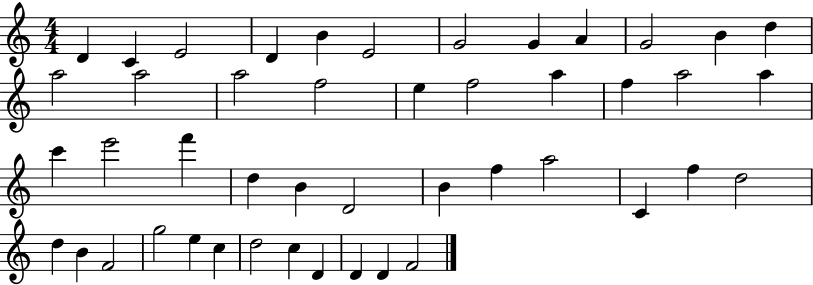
D4/q C4/q E4/h D4/q B4/q E4/h G4/h G4/q A4/q G4/h B4/q D5/q A5/h A5/h A5/h F5/h E5/q F5/h A5/q F5/q A5/h A5/q C6/q E6/h F6/q D5/q B4/q D4/h B4/q F5/q A5/h C4/q F5/q D5/h D5/q B4/q F4/h G5/h E5/q C5/q D5/h C5/q D4/q D4/q D4/q F4/h